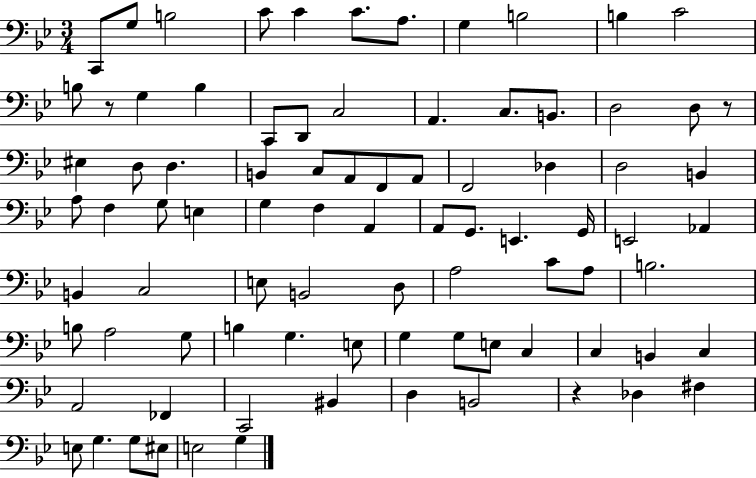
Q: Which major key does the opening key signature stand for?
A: Bb major